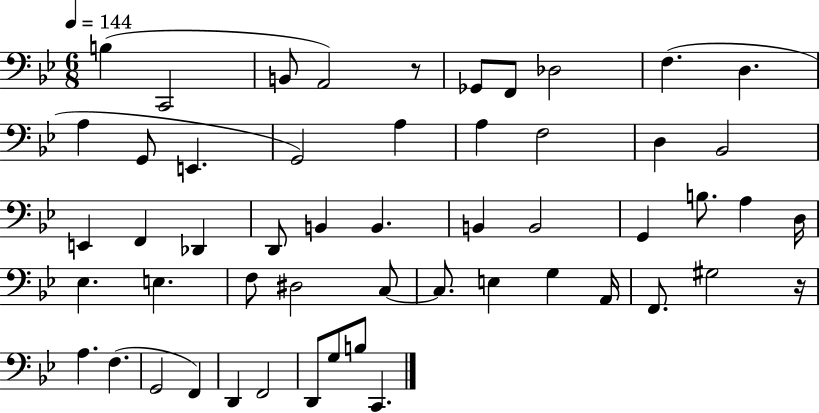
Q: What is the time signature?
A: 6/8